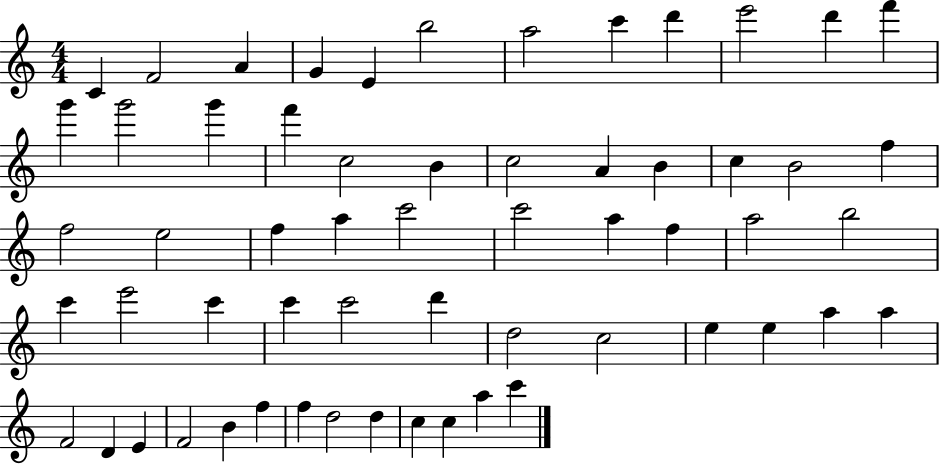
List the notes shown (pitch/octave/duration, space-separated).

C4/q F4/h A4/q G4/q E4/q B5/h A5/h C6/q D6/q E6/h D6/q F6/q G6/q G6/h G6/q F6/q C5/h B4/q C5/h A4/q B4/q C5/q B4/h F5/q F5/h E5/h F5/q A5/q C6/h C6/h A5/q F5/q A5/h B5/h C6/q E6/h C6/q C6/q C6/h D6/q D5/h C5/h E5/q E5/q A5/q A5/q F4/h D4/q E4/q F4/h B4/q F5/q F5/q D5/h D5/q C5/q C5/q A5/q C6/q